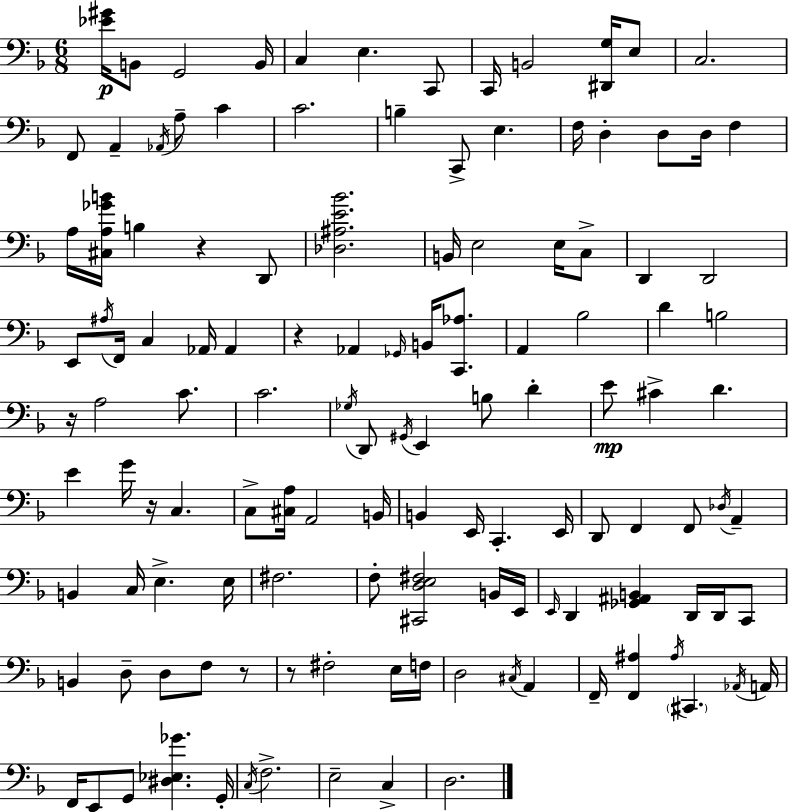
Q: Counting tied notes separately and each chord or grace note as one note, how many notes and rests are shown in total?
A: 126